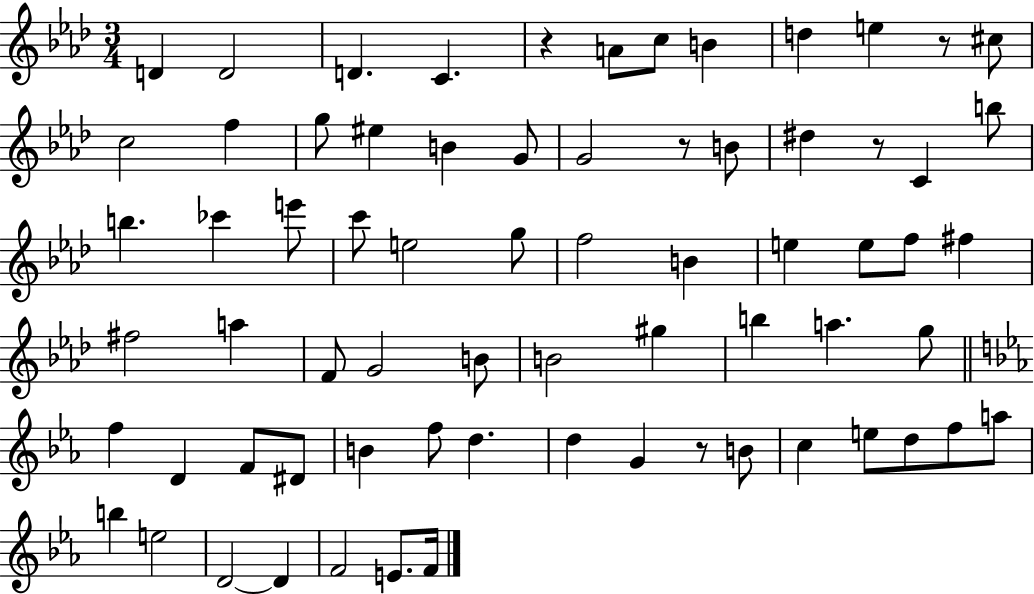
{
  \clef treble
  \numericTimeSignature
  \time 3/4
  \key aes \major
  d'4 d'2 | d'4. c'4. | r4 a'8 c''8 b'4 | d''4 e''4 r8 cis''8 | \break c''2 f''4 | g''8 eis''4 b'4 g'8 | g'2 r8 b'8 | dis''4 r8 c'4 b''8 | \break b''4. ces'''4 e'''8 | c'''8 e''2 g''8 | f''2 b'4 | e''4 e''8 f''8 fis''4 | \break fis''2 a''4 | f'8 g'2 b'8 | b'2 gis''4 | b''4 a''4. g''8 | \break \bar "||" \break \key ees \major f''4 d'4 f'8 dis'8 | b'4 f''8 d''4. | d''4 g'4 r8 b'8 | c''4 e''8 d''8 f''8 a''8 | \break b''4 e''2 | d'2~ d'4 | f'2 e'8. f'16 | \bar "|."
}